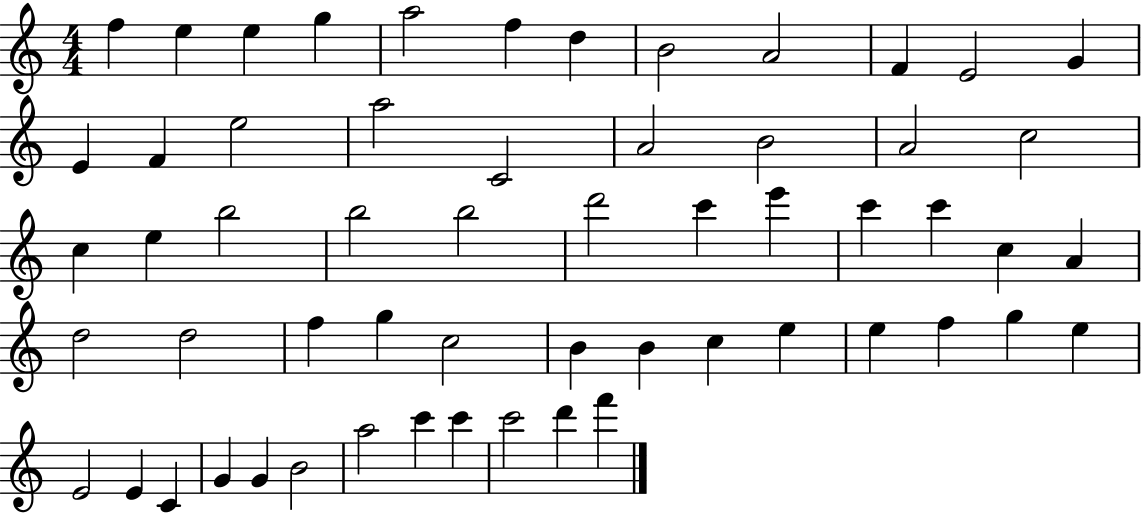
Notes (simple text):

F5/q E5/q E5/q G5/q A5/h F5/q D5/q B4/h A4/h F4/q E4/h G4/q E4/q F4/q E5/h A5/h C4/h A4/h B4/h A4/h C5/h C5/q E5/q B5/h B5/h B5/h D6/h C6/q E6/q C6/q C6/q C5/q A4/q D5/h D5/h F5/q G5/q C5/h B4/q B4/q C5/q E5/q E5/q F5/q G5/q E5/q E4/h E4/q C4/q G4/q G4/q B4/h A5/h C6/q C6/q C6/h D6/q F6/q